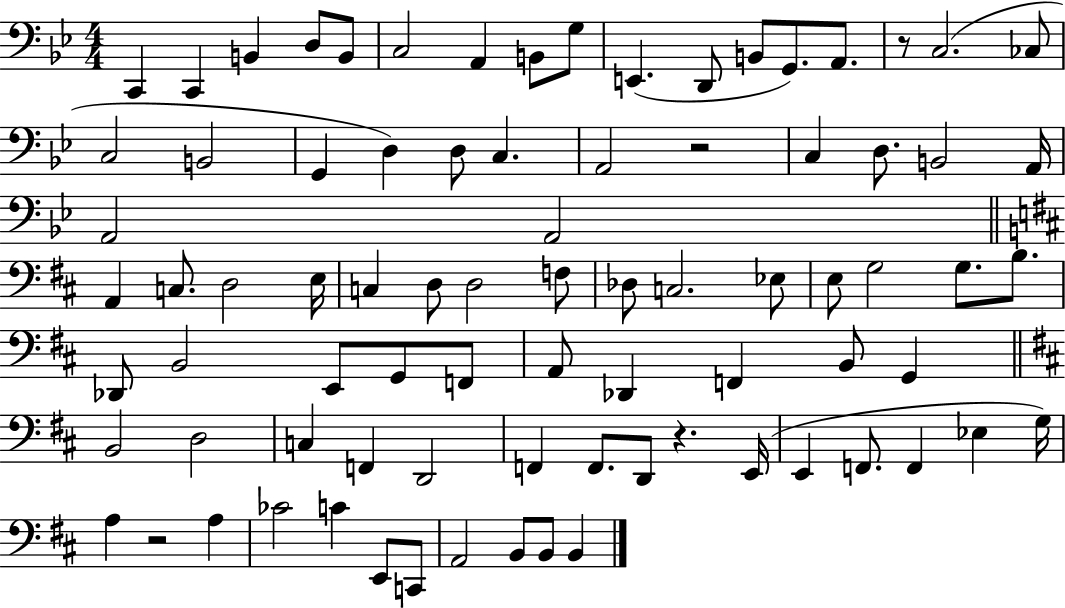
C2/q C2/q B2/q D3/e B2/e C3/h A2/q B2/e G3/e E2/q. D2/e B2/e G2/e. A2/e. R/e C3/h. Cb3/e C3/h B2/h G2/q D3/q D3/e C3/q. A2/h R/h C3/q D3/e. B2/h A2/s A2/h A2/h A2/q C3/e. D3/h E3/s C3/q D3/e D3/h F3/e Db3/e C3/h. Eb3/e E3/e G3/h G3/e. B3/e. Db2/e B2/h E2/e G2/e F2/e A2/e Db2/q F2/q B2/e G2/q B2/h D3/h C3/q F2/q D2/h F2/q F2/e. D2/e R/q. E2/s E2/q F2/e. F2/q Eb3/q G3/s A3/q R/h A3/q Cb4/h C4/q E2/e C2/e A2/h B2/e B2/e B2/q